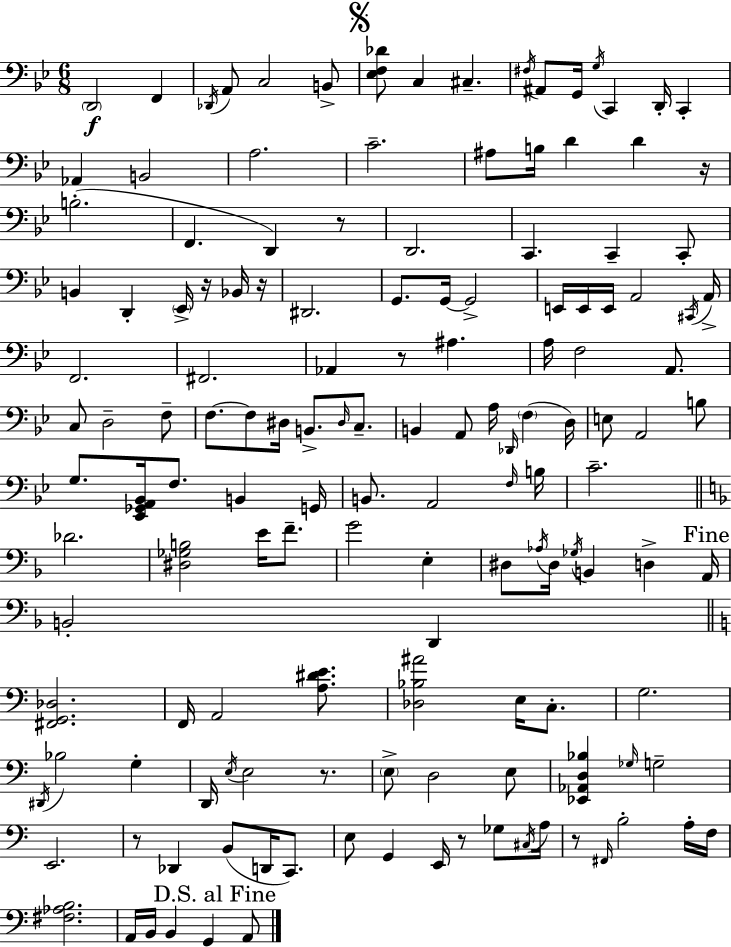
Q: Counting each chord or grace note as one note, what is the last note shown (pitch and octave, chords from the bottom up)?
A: A2